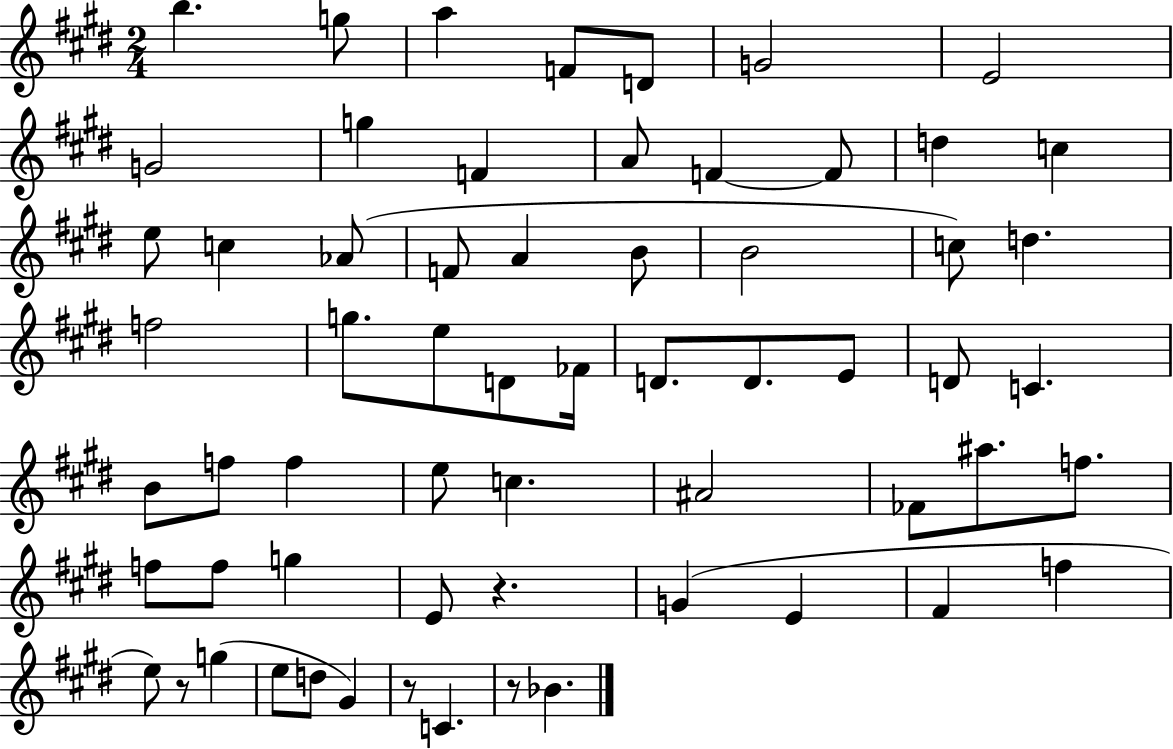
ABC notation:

X:1
T:
M:2/4
L:1/8
K:E
b3 =g | a2 =F =D | =G4 | E4 |
=G4 | =g2 =F2 | A =F2- =F | =d2 =c2 |
e =c2 (_A | =F A2 B | B4 | =c) =d3 |
=f4 | =g3/2 e =D _F/2 | =D3/2 =D3/2 E | =D =C3 |
B =f =f2 | e =c3 | ^A4 | _F ^a3/2 =f3/2 |
=f =f =g2 | E z3 | (=G2 E2 | F2 =f2 |
e) z (=g2 | e =d G2) | z =C3 | z _B3 |]